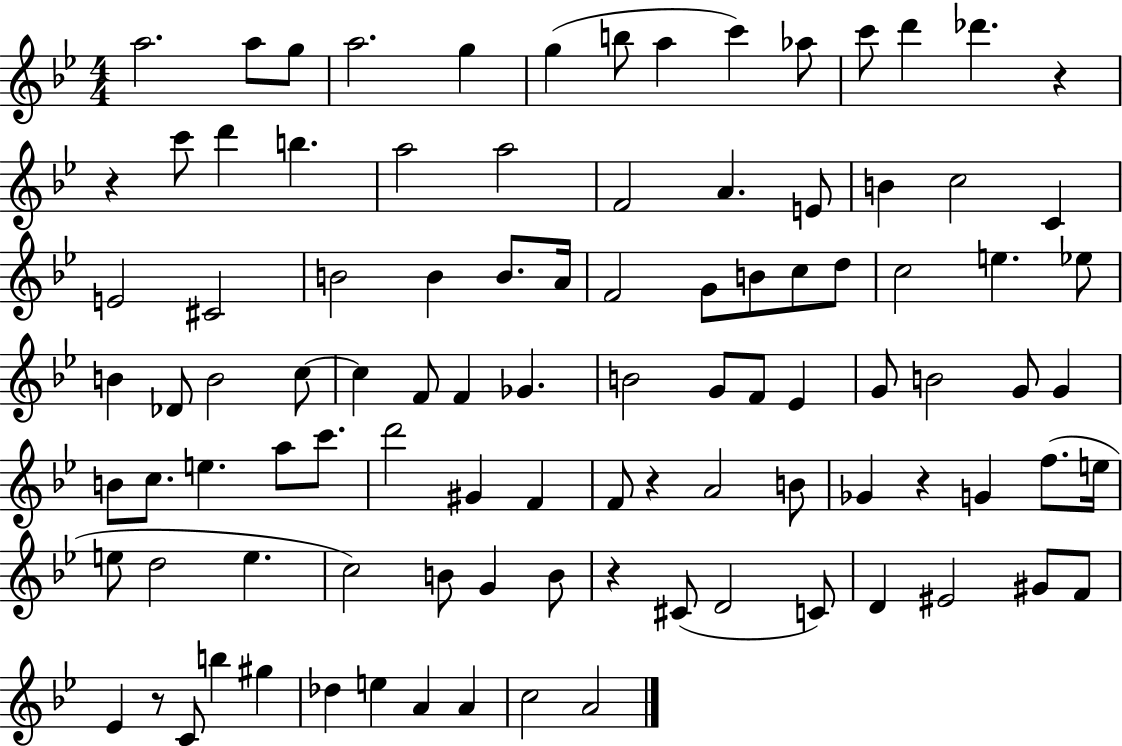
A5/h. A5/e G5/e A5/h. G5/q G5/q B5/e A5/q C6/q Ab5/e C6/e D6/q Db6/q. R/q R/q C6/e D6/q B5/q. A5/h A5/h F4/h A4/q. E4/e B4/q C5/h C4/q E4/h C#4/h B4/h B4/q B4/e. A4/s F4/h G4/e B4/e C5/e D5/e C5/h E5/q. Eb5/e B4/q Db4/e B4/h C5/e C5/q F4/e F4/q Gb4/q. B4/h G4/e F4/e Eb4/q G4/e B4/h G4/e G4/q B4/e C5/e. E5/q. A5/e C6/e. D6/h G#4/q F4/q F4/e R/q A4/h B4/e Gb4/q R/q G4/q F5/e. E5/s E5/e D5/h E5/q. C5/h B4/e G4/q B4/e R/q C#4/e D4/h C4/e D4/q E#4/h G#4/e F4/e Eb4/q R/e C4/e B5/q G#5/q Db5/q E5/q A4/q A4/q C5/h A4/h